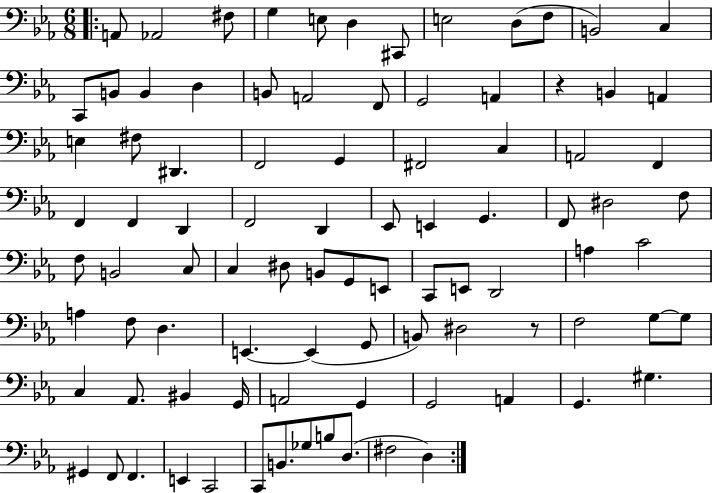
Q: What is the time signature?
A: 6/8